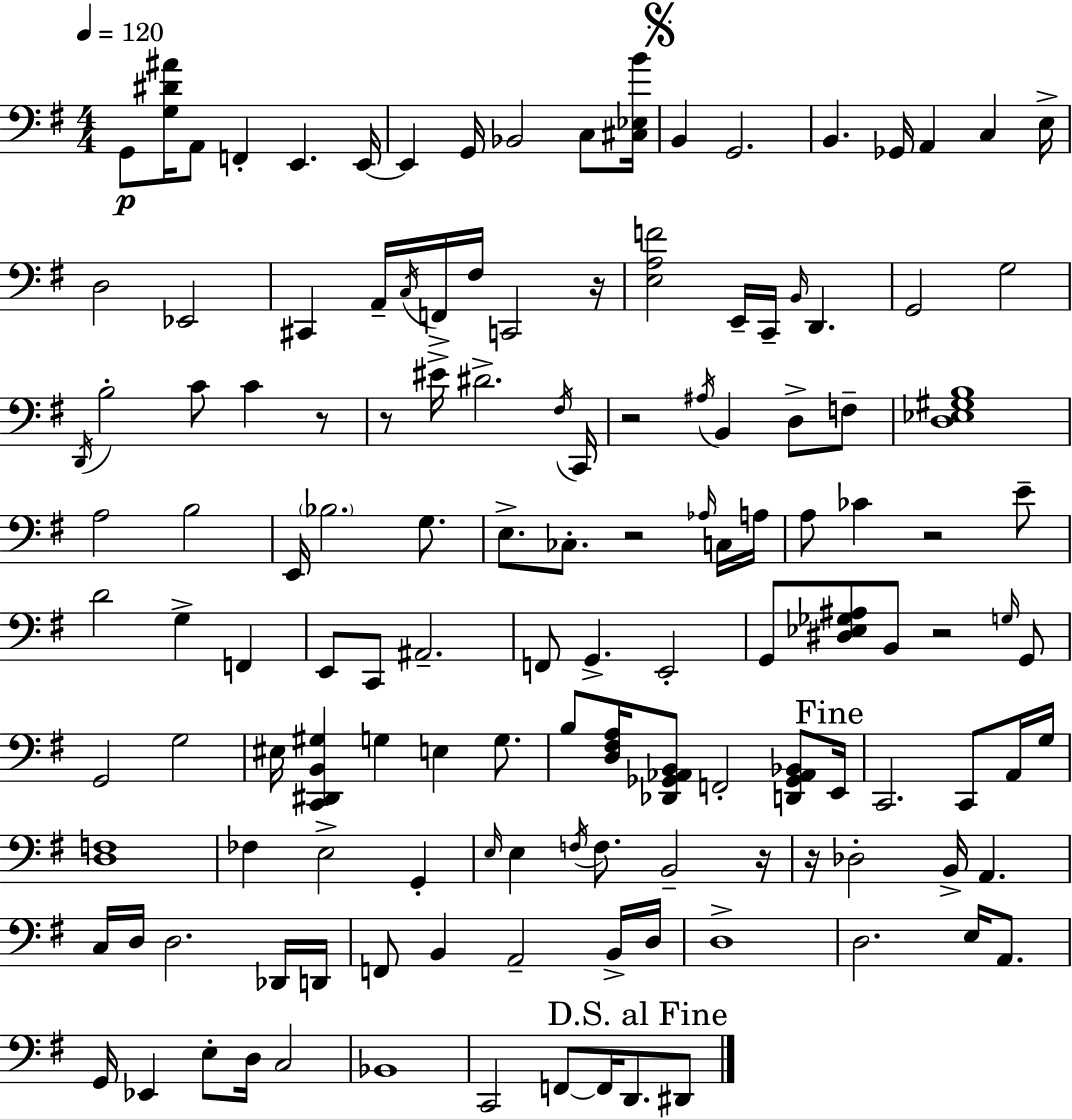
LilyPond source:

{
  \clef bass
  \numericTimeSignature
  \time 4/4
  \key g \major
  \tempo 4 = 120
  g,8\p <g dis' ais'>16 a,8 f,4-. e,4. e,16~ | e,4 g,16 bes,2 c8 <cis ees b'>16 | \mark \markup { \musicglyph "scripts.segno" } b,4 g,2. | b,4. ges,16 a,4 c4 e16-> | \break d2 ees,2 | cis,4 a,16-- \acciaccatura { c16 } f,16-> fis16 c,2 r16 | <e a f'>2 e,16-- c,16-- \grace { b,16 } d,4. | g,2 g2 | \break \acciaccatura { d,16 } b2-. c'8 c'4 r8 | r8 eis'16-> dis'2.-> \acciaccatura { fis16 } c,16 | r2 \acciaccatura { ais16 } b,4 d8-> f8-- | <d ees gis b>1 | \break a2 b2 | e,16 \parenthesize bes2. g8. | e8.-> ces8.-. r2 \grace { aes16 } c16 a16 | a8 ces'4 r2 e'8-- | \break d'2 g4-> f,4 | e,8 c,8 ais,2.-- | f,8 g,4.-> e,2-. | g,8 <dis ees ges ais>8 b,8 r2 \grace { g16 } g,8 | \break g,2 g2 | eis16 <c, dis, b, gis>4 g4 e4 g8. | b8 <d fis a>16 <des, ges, aes, b,>8 f,2-. <d, ges, aes, bes,>8 e,16 | \once \override Score.RehearsalMark.break-visibility = #begin-of-line-invisible \once \override Score.RehearsalMark.self-alignment-X = #RIGHT \mark "Fine" c,2. c,8 a,16 g16 | \break <d f>1 | fes4 e2-> g,4-. | \grace { e16 } e4 \acciaccatura { f16 } f8. b,2-- r16 | r16 des2-. b,16-> a,4. | \break c16 d16 d2. des,16 d,16 | f,8 b,4 a,2-- b,16-> d16 | d1-> | d2. e16 a,8. | \break g,16 ees,4 e8-. d16 c2 | bes,1 | c,2 f,8~ f,16 d,8. dis,8 | \once \override Score.RehearsalMark.break-visibility = #begin-of-line-invisible \once \override Score.RehearsalMark.self-alignment-X = #RIGHT \mark "D.S. al Fine" \bar "|."
}